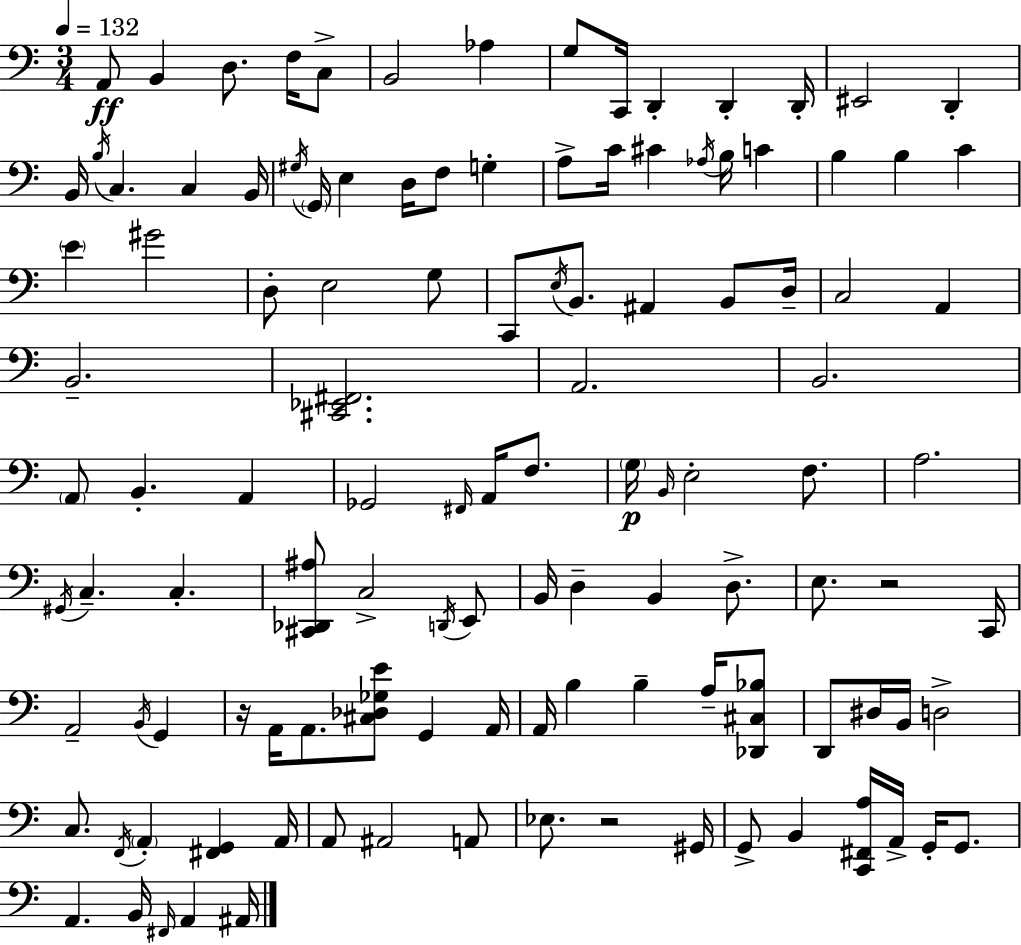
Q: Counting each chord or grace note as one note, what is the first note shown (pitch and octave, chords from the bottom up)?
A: A2